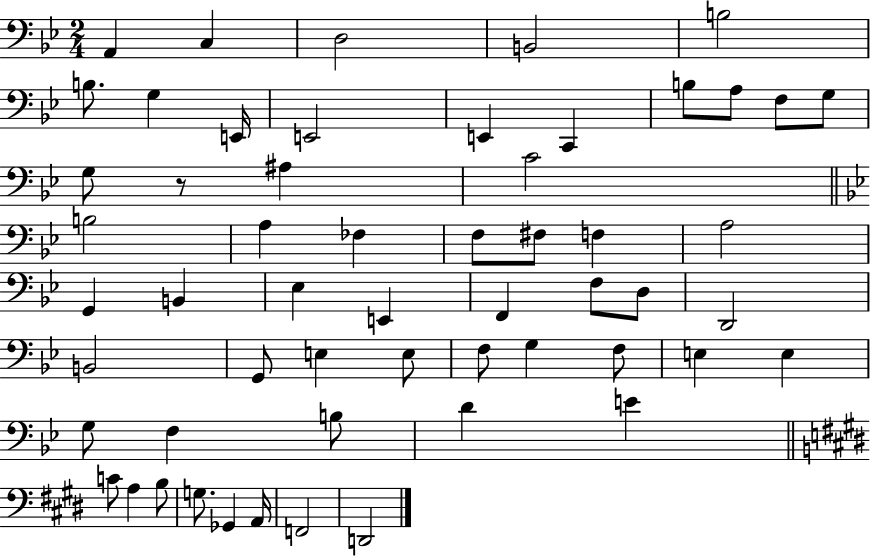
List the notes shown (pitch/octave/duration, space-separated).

A2/q C3/q D3/h B2/h B3/h B3/e. G3/q E2/s E2/h E2/q C2/q B3/e A3/e F3/e G3/e G3/e R/e A#3/q C4/h B3/h A3/q Fb3/q F3/e F#3/e F3/q A3/h G2/q B2/q Eb3/q E2/q F2/q F3/e D3/e D2/h B2/h G2/e E3/q E3/e F3/e G3/q F3/e E3/q E3/q G3/e F3/q B3/e D4/q E4/q C4/e A3/q B3/e G3/e. Gb2/q A2/s F2/h D2/h